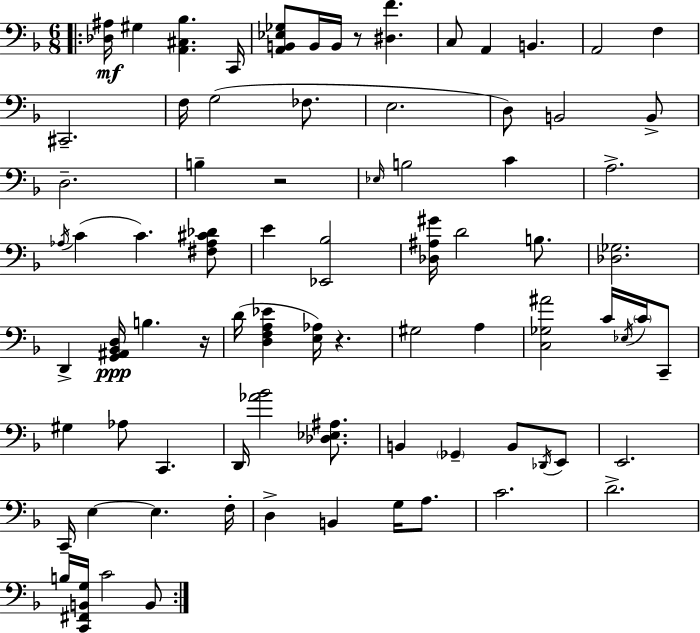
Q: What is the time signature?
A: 6/8